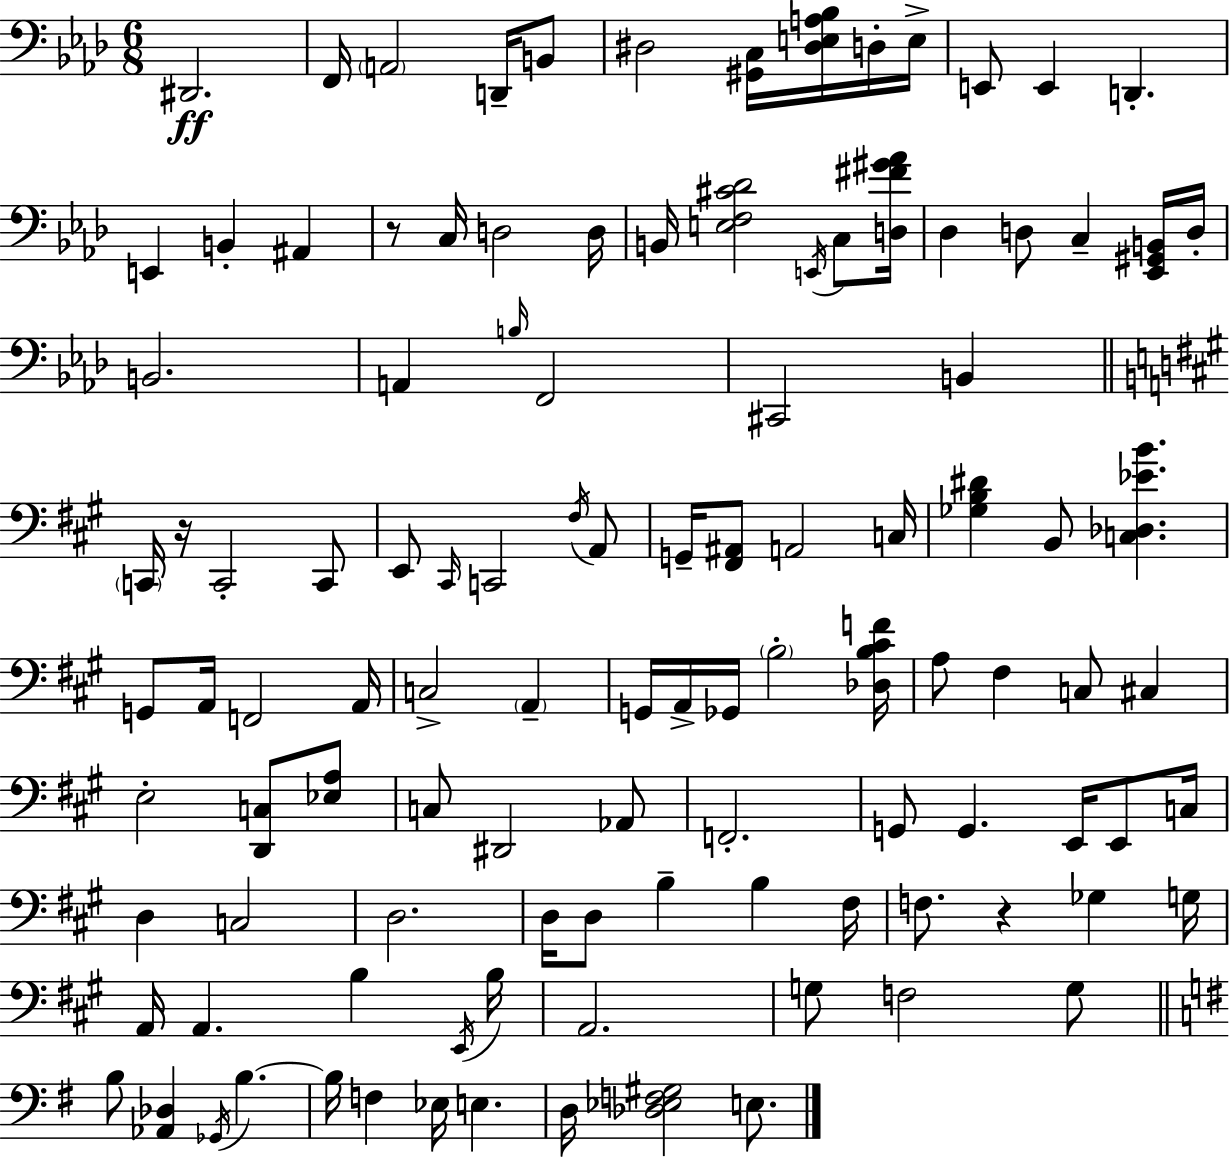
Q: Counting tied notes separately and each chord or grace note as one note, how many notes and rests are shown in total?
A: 111